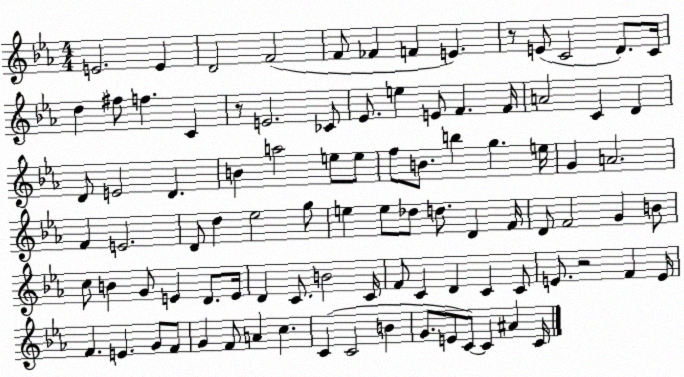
X:1
T:
M:4/4
L:1/8
K:Eb
=E6 =E2 | D4 (F4 | F _F2 =F2 =E3) | z (=E C4 D3/2) C/2 |
d2 ^f =f3 C2 | z =E6 _C | E3/2 =e2 =E F3 F/2 | =A4 C2 D2 |
D =E4 D3 | =B2 =a4 =e =e | f =B3/2 =b2 g3 =e/2 | G2 =A6 |
F2 =E6 | D d2 e4 g | =e2 =e _d =d3/2 =D2 F/2 | D F4 G2 =B |
c =B2 G =E2 D3/2 =E/2 | D2 C3/2 =B4 C/2 | F C2 D2 C2 C | =E3/2 z4 F2 =E/2 |
F3 =E3 G F | G2 F =A2 c3 | (C2 C4 =B2 | G3/2 =E C-) C2 ^A2 C/2 |]